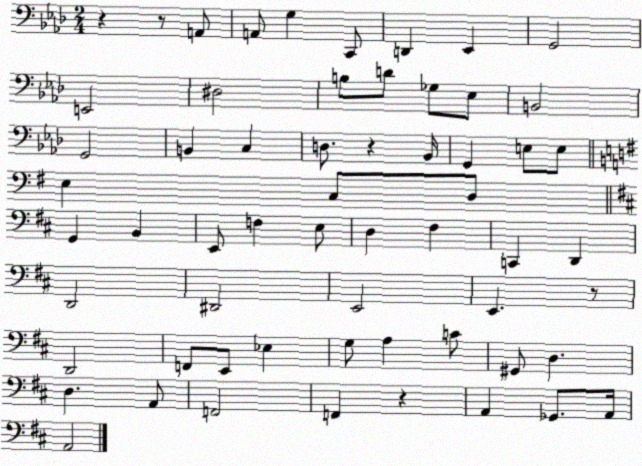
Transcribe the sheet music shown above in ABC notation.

X:1
T:
M:2/4
L:1/8
K:Ab clef=bass
z2 z =A,, | =A,, G,2 C,, | =D,,2 E,,2 | G,,4 |
=E,,4 | ^D,4 | =B, =D _G, E, | =B,,4 |
G,,4 | =B,,2 C,2 | =D,3/2 z2 B,,/2 | G,,2 =E, =E, ||
K:G clef=bass
E,2 C, D, ||
K:D clef=bass
G,,2 B,,2 | E,, =F,2 E, | D,2 F,2 | =C,,2 D,,2 |
D,,4 | ^D,,4 | E,,4 | E,,3 z |
D,,4 | =F,, E,, _E,2 | G, A,2 =C | ^G,, D,3 |
D,3 A,, | =F,,4 | =F,,2 z2 | A,,2 _G,,3/2 A,,/2 |
A,,4 |]